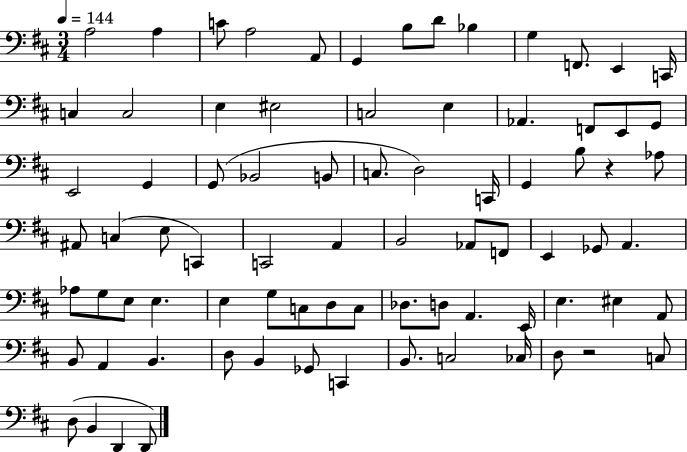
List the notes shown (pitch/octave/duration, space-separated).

A3/h A3/q C4/e A3/h A2/e G2/q B3/e D4/e Bb3/q G3/q F2/e. E2/q C2/s C3/q C3/h E3/q E#3/h C3/h E3/q Ab2/q. F2/e E2/e G2/e E2/h G2/q G2/e Bb2/h B2/e C3/e. D3/h C2/s G2/q B3/e R/q Ab3/e A#2/e C3/q E3/e C2/q C2/h A2/q B2/h Ab2/e F2/e E2/q Gb2/e A2/q. Ab3/e G3/e E3/e E3/q. E3/q G3/e C3/e D3/e C3/e Db3/e. D3/e A2/q. E2/s E3/q. E#3/q A2/e B2/e A2/q B2/q. D3/e B2/q Gb2/e C2/q B2/e. C3/h Cb3/s D3/e R/h C3/e D3/e B2/q D2/q D2/e